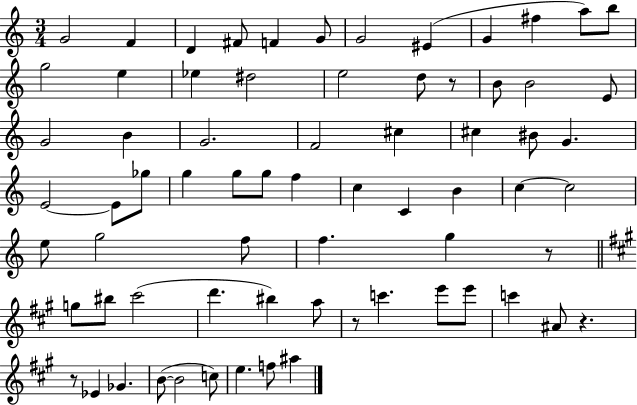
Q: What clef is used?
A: treble